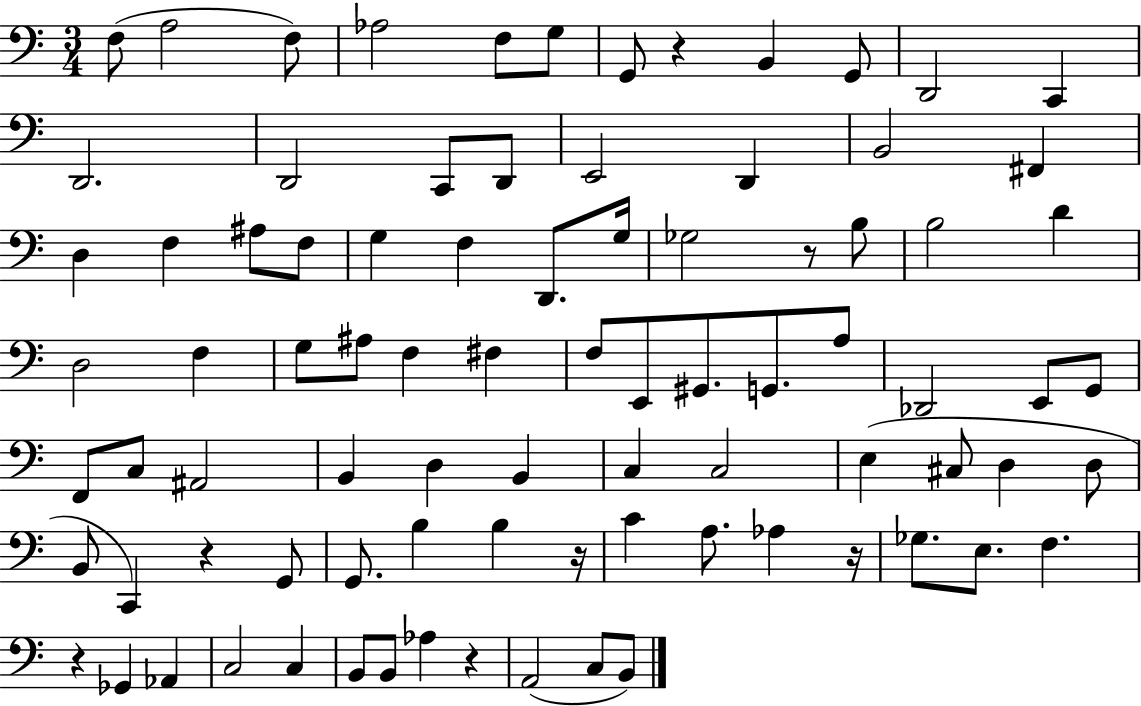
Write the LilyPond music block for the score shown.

{
  \clef bass
  \numericTimeSignature
  \time 3/4
  \key c \major
  f8( a2 f8) | aes2 f8 g8 | g,8 r4 b,4 g,8 | d,2 c,4 | \break d,2. | d,2 c,8 d,8 | e,2 d,4 | b,2 fis,4 | \break d4 f4 ais8 f8 | g4 f4 d,8. g16 | ges2 r8 b8 | b2 d'4 | \break d2 f4 | g8 ais8 f4 fis4 | f8 e,8 gis,8. g,8. a8 | des,2 e,8 g,8 | \break f,8 c8 ais,2 | b,4 d4 b,4 | c4 c2 | e4( cis8 d4 d8 | \break b,8 c,4) r4 g,8 | g,8. b4 b4 r16 | c'4 a8. aes4 r16 | ges8. e8. f4. | \break r4 ges,4 aes,4 | c2 c4 | b,8 b,8 aes4 r4 | a,2( c8 b,8) | \break \bar "|."
}